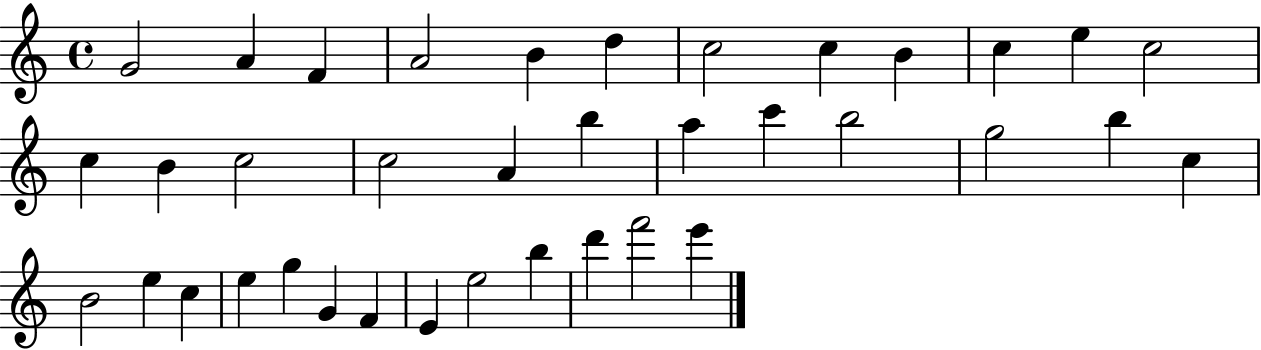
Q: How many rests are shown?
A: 0